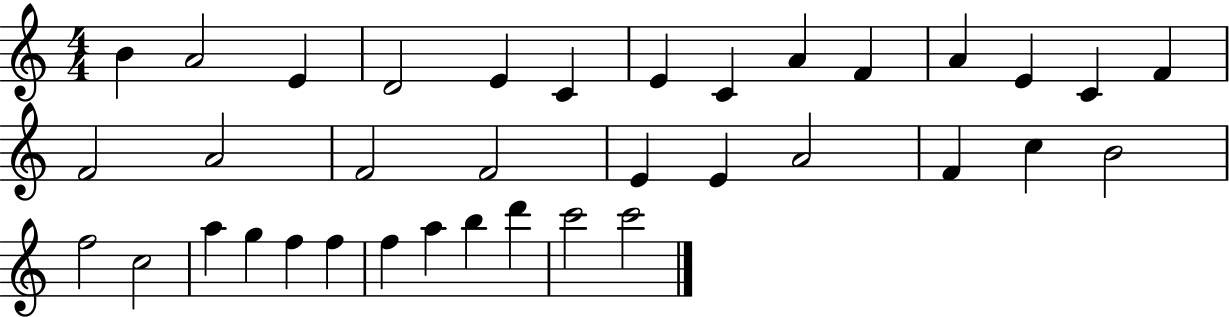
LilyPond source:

{
  \clef treble
  \numericTimeSignature
  \time 4/4
  \key c \major
  b'4 a'2 e'4 | d'2 e'4 c'4 | e'4 c'4 a'4 f'4 | a'4 e'4 c'4 f'4 | \break f'2 a'2 | f'2 f'2 | e'4 e'4 a'2 | f'4 c''4 b'2 | \break f''2 c''2 | a''4 g''4 f''4 f''4 | f''4 a''4 b''4 d'''4 | c'''2 c'''2 | \break \bar "|."
}